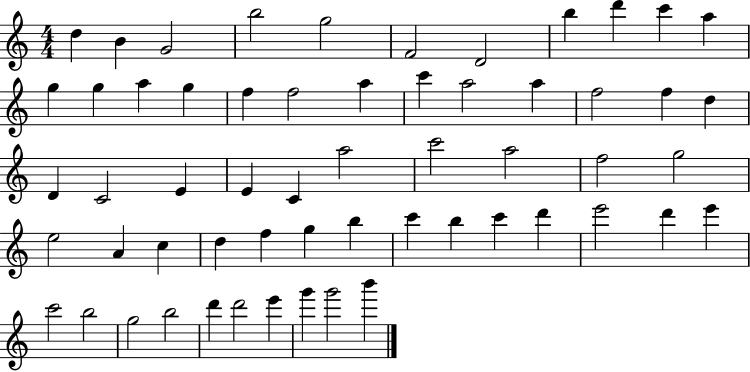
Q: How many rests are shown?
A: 0